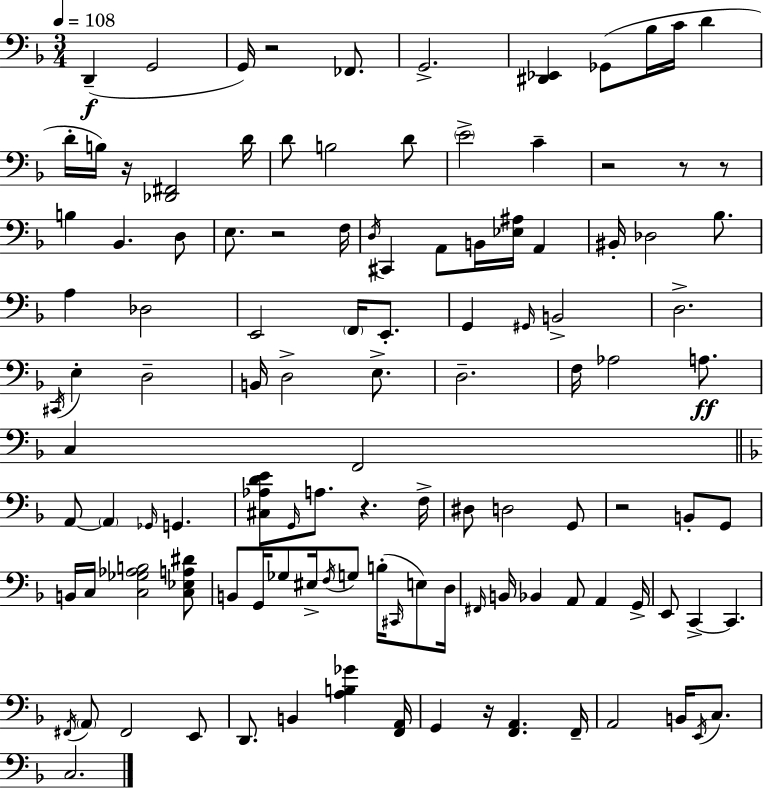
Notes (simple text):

D2/q G2/h G2/s R/h Fb2/e. G2/h. [D#2,Eb2]/q Gb2/e Bb3/s C4/s D4/q D4/s B3/s R/s [Db2,F#2]/h D4/s D4/e B3/h D4/e E4/h C4/q R/h R/e R/e B3/q Bb2/q. D3/e E3/e. R/h F3/s {D3/s} C#2/q A2/e B2/s [Eb3,A#3]/s A2/q B#2/s Db3/h Bb3/e. A3/q Db3/h E2/h F2/s E2/e. G2/q {G#2/s} B2/h D3/h. {C#2/s} E3/q D3/h B2/s D3/h E3/e. D3/h. F3/s Ab3/h A3/e. C3/q F2/h A2/e A2/q {Gb2/s} G2/q. [C#3,Ab3,D4,E4]/e {G2/s} A3/e. R/q. F3/s D#3/e D3/h G2/e R/h B2/e G2/e B2/s C3/s [C3,Gb3,Ab3,B3]/h [C3,Eb3,A3,D#4]/e B2/e G2/s Gb3/e E#3/s {F3/s} G3/e B3/s {C#2/s} E3/e D3/s {F#2/s} B2/s Bb2/q A2/e A2/q G2/s E2/e C2/q C2/q. {F#2/s} A2/e F#2/h E2/e D2/e. B2/q [A3,B3,Gb4]/q [F2,A2]/s G2/q R/s [F2,A2]/q. F2/s A2/h B2/s {E2/s} C3/e. C3/h.